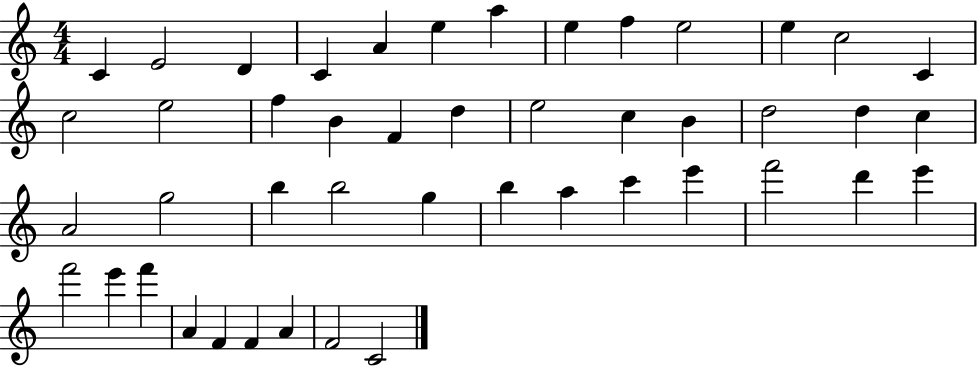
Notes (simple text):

C4/q E4/h D4/q C4/q A4/q E5/q A5/q E5/q F5/q E5/h E5/q C5/h C4/q C5/h E5/h F5/q B4/q F4/q D5/q E5/h C5/q B4/q D5/h D5/q C5/q A4/h G5/h B5/q B5/h G5/q B5/q A5/q C6/q E6/q F6/h D6/q E6/q F6/h E6/q F6/q A4/q F4/q F4/q A4/q F4/h C4/h